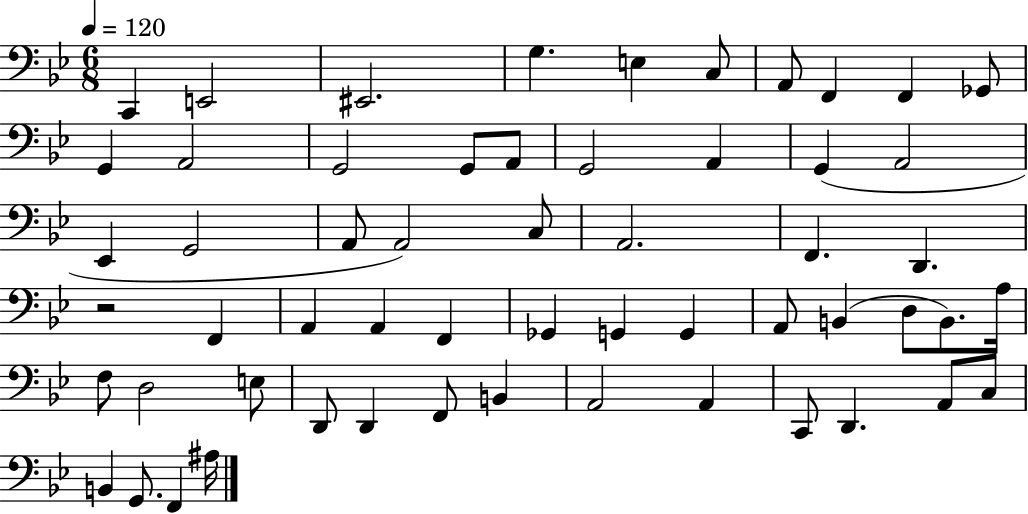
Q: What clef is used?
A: bass